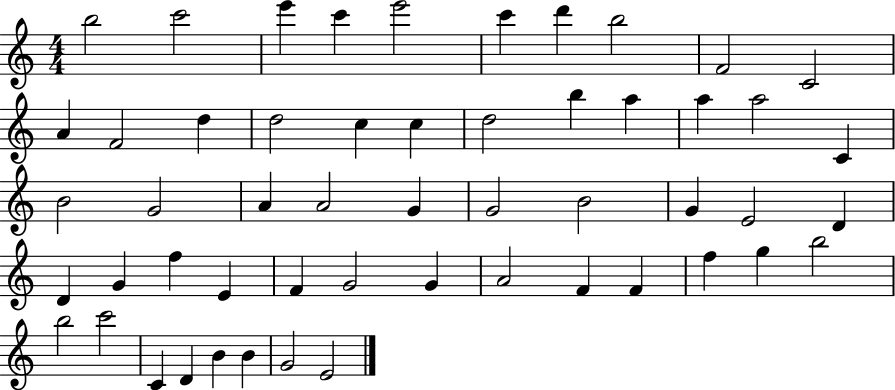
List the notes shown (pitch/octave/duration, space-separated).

B5/h C6/h E6/q C6/q E6/h C6/q D6/q B5/h F4/h C4/h A4/q F4/h D5/q D5/h C5/q C5/q D5/h B5/q A5/q A5/q A5/h C4/q B4/h G4/h A4/q A4/h G4/q G4/h B4/h G4/q E4/h D4/q D4/q G4/q F5/q E4/q F4/q G4/h G4/q A4/h F4/q F4/q F5/q G5/q B5/h B5/h C6/h C4/q D4/q B4/q B4/q G4/h E4/h